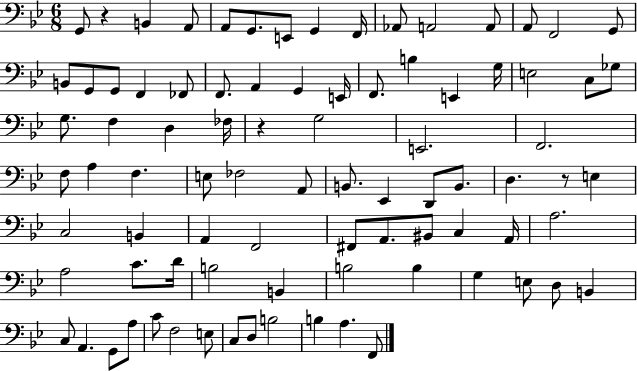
X:1
T:
M:6/8
L:1/8
K:Bb clef=bass
G,, z2 =B,,2 A,, | A,, G,,3/2 =E,, G,,2 F,,/2 | _A,, =A,,4 =A,, | A,, F,,4 G,, |
=B,, G,, G,, F,,2 _F,, | F,,3/2 A,,2 G,,2 =E,,/2 | F,,3/2 =B,2 =E,,2 G,/2 | =E,4 C, _G, |
G,3/2 F,2 D,2 _F,/2 | z2 G,4 | =E,,6 | F,,6 |
F, A,2 F,3 | =E, _F,4 A,, | =B,,3/2 E,,2 D,, =B,,3/2 | D,3 z =E,2 |
C,4 =B,,2 | A,,2 F,,4 | ^F,, A,,3/2 ^B,, C,2 A,,/2 | A,6 |
A,4 C3/2 D/2 | =B,4 =B,,2 | =B,4 =B,2 | G,2 =E, D, =B,,2 |
C, A,,3 G,, A, | C F,4 =E, | C, D, =B,4 | =B,2 A,3 F,, |]